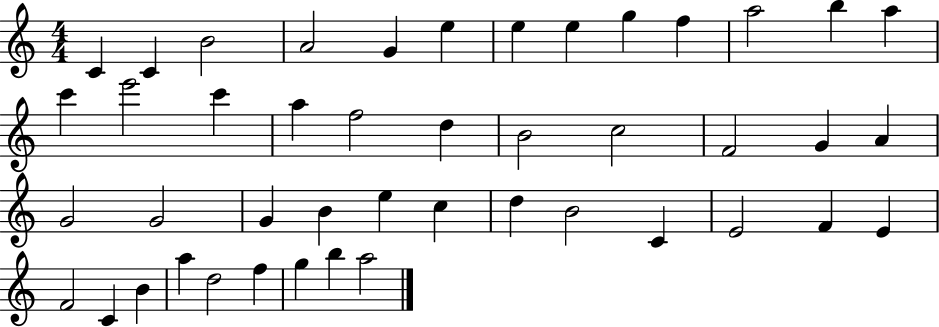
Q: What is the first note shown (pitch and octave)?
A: C4